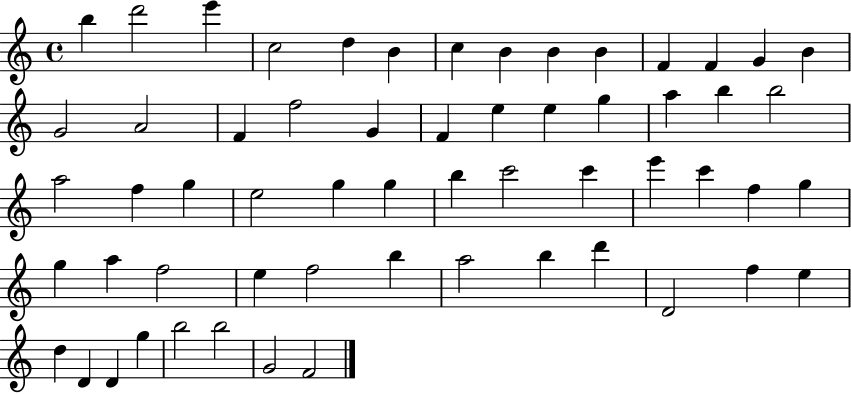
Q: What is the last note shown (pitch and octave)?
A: F4